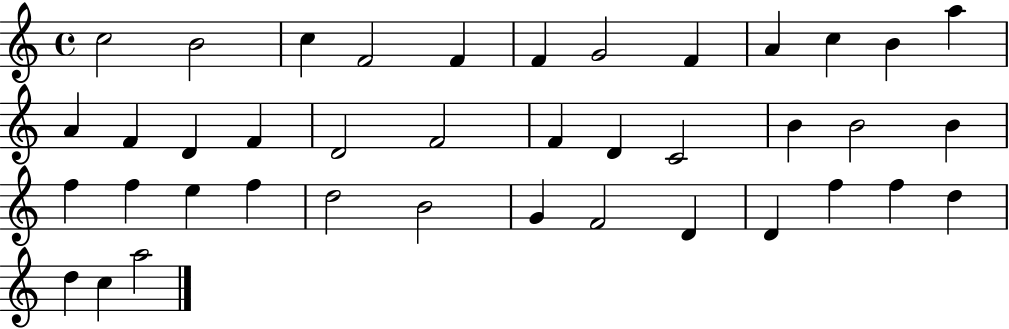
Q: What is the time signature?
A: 4/4